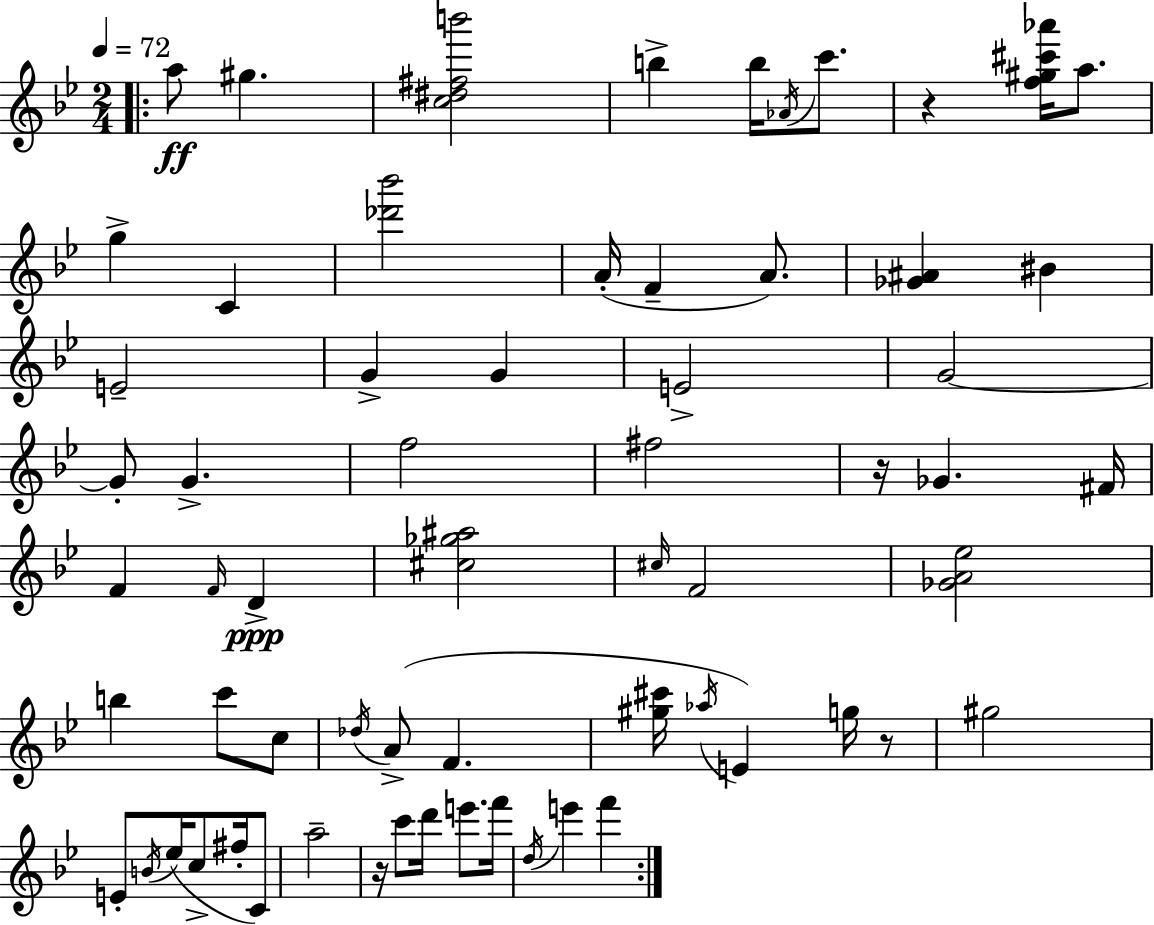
X:1
T:
M:2/4
L:1/8
Q:1/4=72
K:Gm
|: !ff!a ^g3 | [c^d^f=b']4 | !accent!=b2 =b/2 {/_A/2} c'3/2 | z2 [f^g^c'_a']/2 =a3/2 |
!accent!g2 C2 | [_d'b']4 | (.A/2 !tenuto!F2 A3/2) | [_G^A]2 ^B2 |
!tenuto!=E4 | !accent!G2 G2 | !accent!=E4 | G4- |
.G !accent!G3 | f4 | ^f4 | z/2 _G3 ^F/2 |
F2 {F/2} !ppp!!accent!D2 | [^c_g^a]4 | {^c/2} F4 | [_GAe]4 |
=b2 c' c | {/_d/2} (!accent!A F3 | [^g^c']/2 {/_a/2} =E2) =g/2 z | ^g4 |
.=E {/=B/2} (_e/2 !accent!c .^f/2 C) | !tenuto!a4 | z/2 c' d'/2 =e'3/2 f'/2 | {/d/2} =e'2 f'2 :|